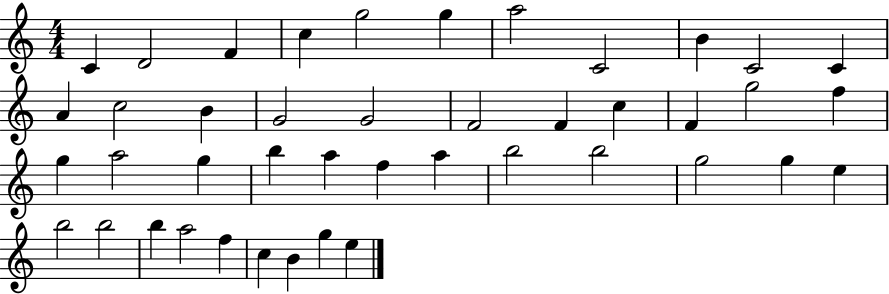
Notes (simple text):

C4/q D4/h F4/q C5/q G5/h G5/q A5/h C4/h B4/q C4/h C4/q A4/q C5/h B4/q G4/h G4/h F4/h F4/q C5/q F4/q G5/h F5/q G5/q A5/h G5/q B5/q A5/q F5/q A5/q B5/h B5/h G5/h G5/q E5/q B5/h B5/h B5/q A5/h F5/q C5/q B4/q G5/q E5/q